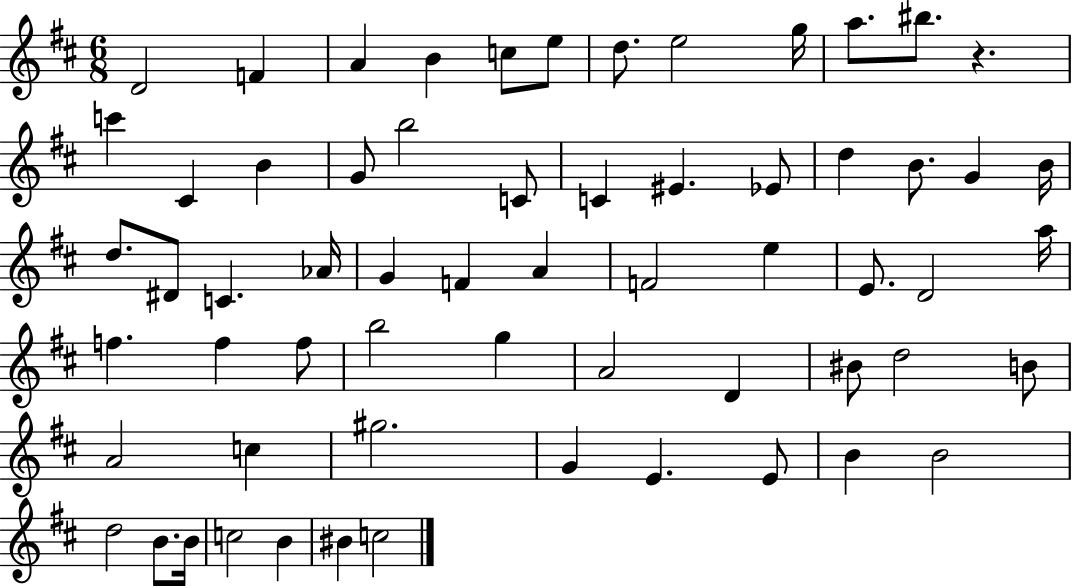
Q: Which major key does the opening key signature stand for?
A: D major